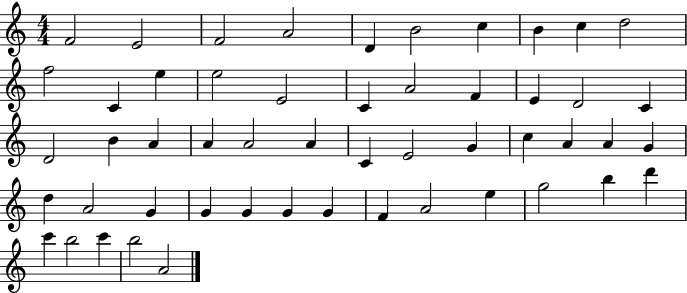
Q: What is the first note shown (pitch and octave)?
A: F4